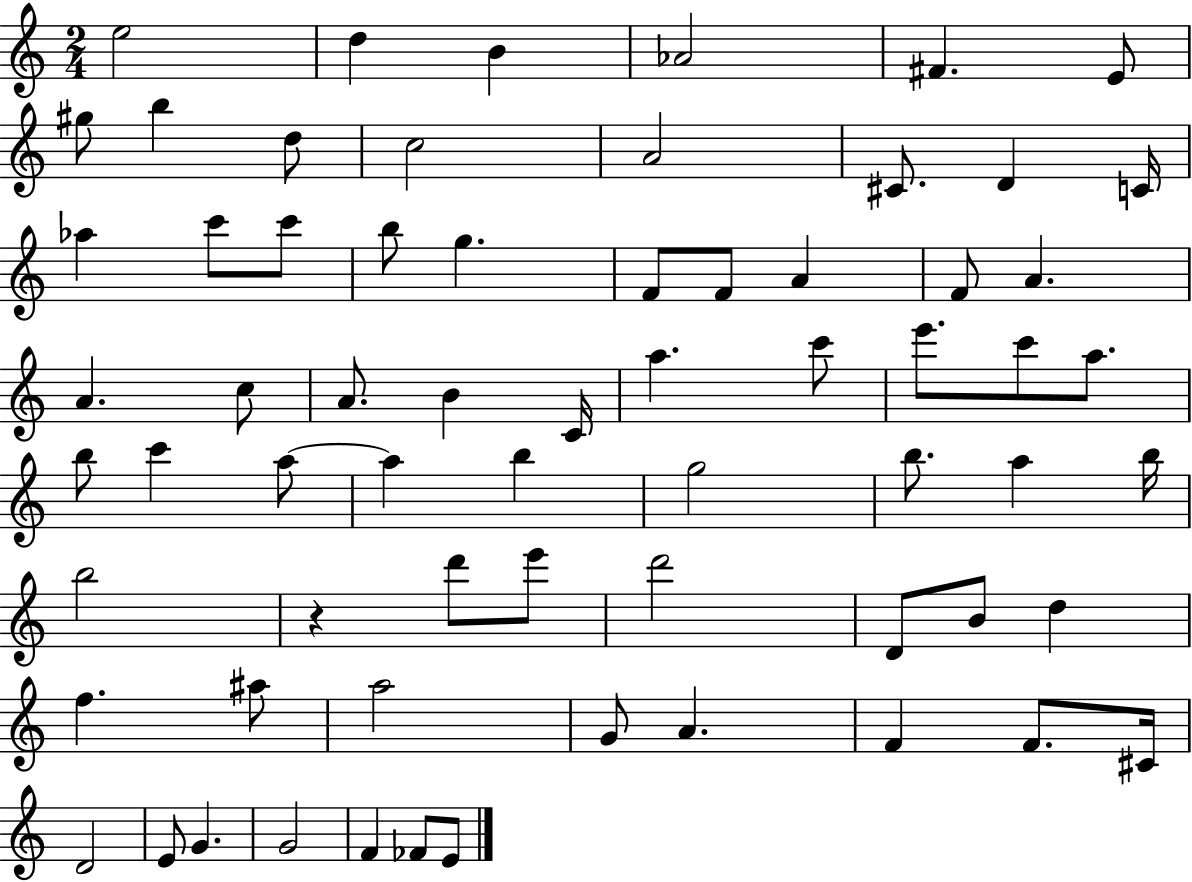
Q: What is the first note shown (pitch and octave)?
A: E5